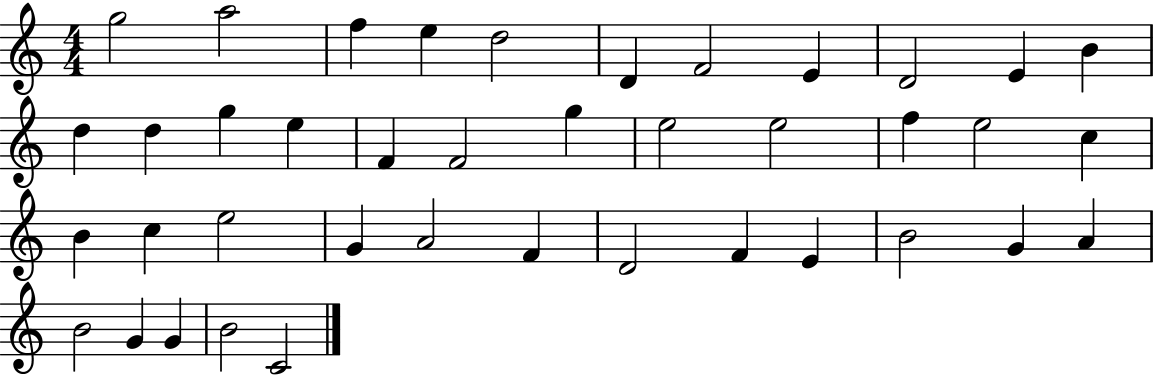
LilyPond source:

{
  \clef treble
  \numericTimeSignature
  \time 4/4
  \key c \major
  g''2 a''2 | f''4 e''4 d''2 | d'4 f'2 e'4 | d'2 e'4 b'4 | \break d''4 d''4 g''4 e''4 | f'4 f'2 g''4 | e''2 e''2 | f''4 e''2 c''4 | \break b'4 c''4 e''2 | g'4 a'2 f'4 | d'2 f'4 e'4 | b'2 g'4 a'4 | \break b'2 g'4 g'4 | b'2 c'2 | \bar "|."
}